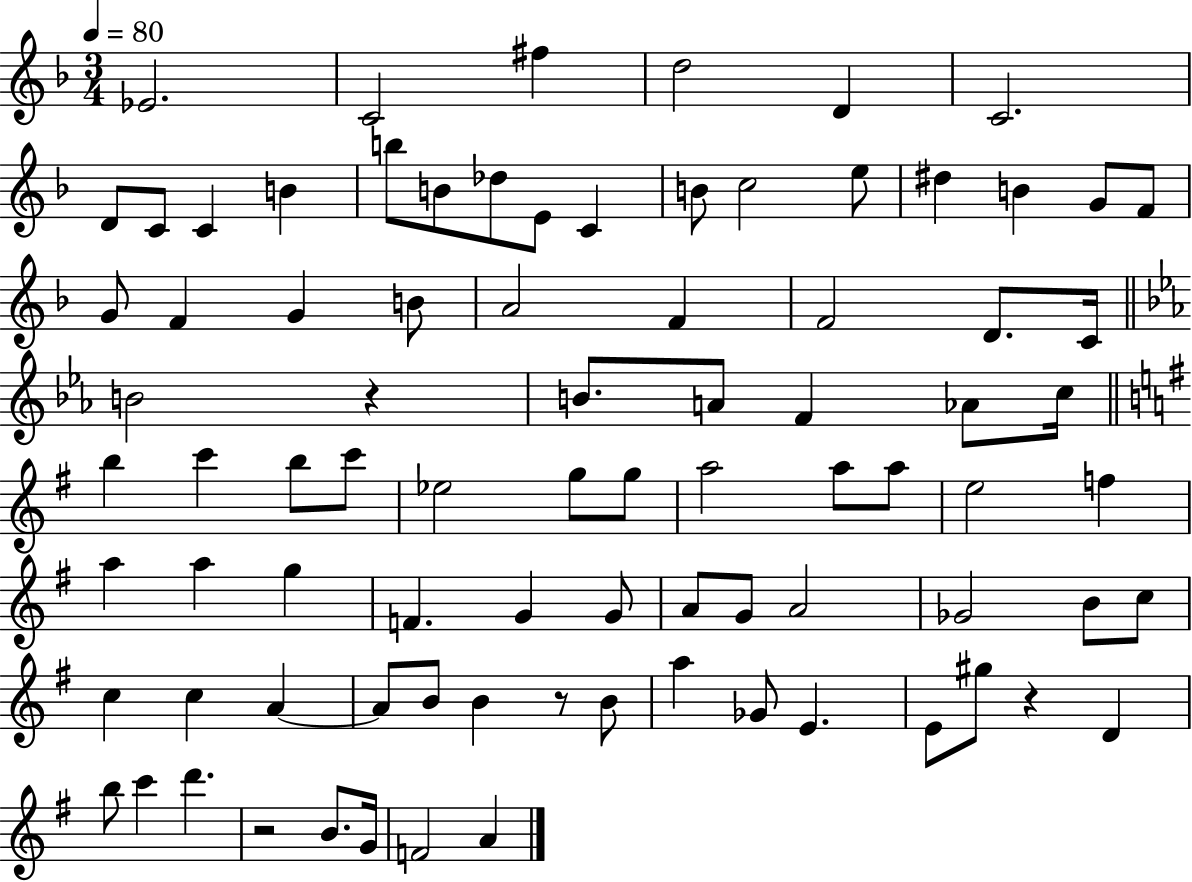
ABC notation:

X:1
T:
M:3/4
L:1/8
Q:1/4=80
K:F
_E6 | C4 ^f2 | d4 D2 | C6 |
D C C2 =B2 | =b =B _d E C2 | =B c4 e | ^d2 =B2 G F |
G F2 G2 =B | A4 F2 | F4 D3/2 C/2 ||
K:Eb
=B4 z2 | =B3/2 =A F2 _A c/2 ||
K:Em
b2 c'2 b c' | _e4 g g | a4 a a | e4 =f2 |
a2 a2 g2 | =F3 G2 G | A G A4 | _G4 B c |
c2 c2 A2- | A B B2 z B | a2 _G E3 | E ^g z2 D2 |
b c'2 d'3 | z4 B3/2 G/2 | =F4 A2 |]